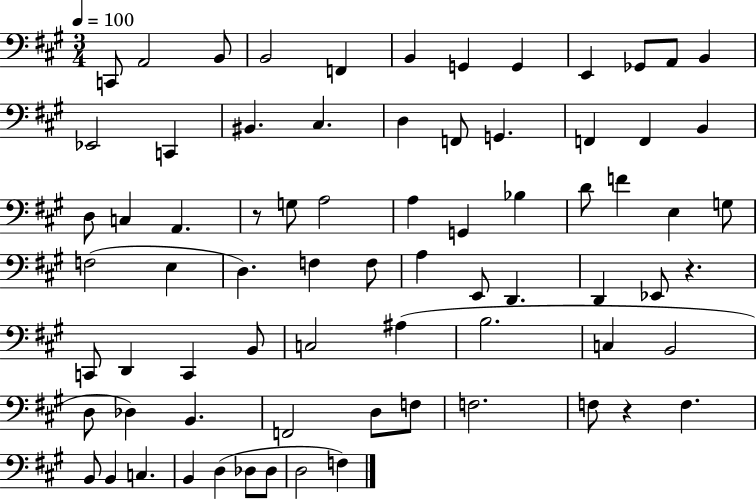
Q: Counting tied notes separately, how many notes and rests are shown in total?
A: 74